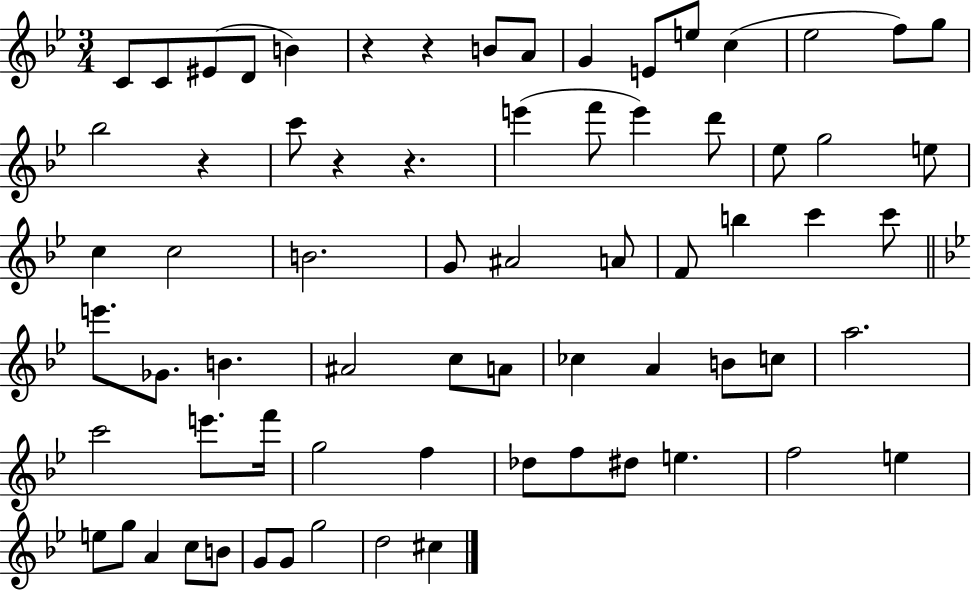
{
  \clef treble
  \numericTimeSignature
  \time 3/4
  \key bes \major
  c'8 c'8 eis'8( d'8 b'4) | r4 r4 b'8 a'8 | g'4 e'8 e''8 c''4( | ees''2 f''8) g''8 | \break bes''2 r4 | c'''8 r4 r4. | e'''4( f'''8 e'''4) d'''8 | ees''8 g''2 e''8 | \break c''4 c''2 | b'2. | g'8 ais'2 a'8 | f'8 b''4 c'''4 c'''8 | \break \bar "||" \break \key bes \major e'''8. ges'8. b'4. | ais'2 c''8 a'8 | ces''4 a'4 b'8 c''8 | a''2. | \break c'''2 e'''8. f'''16 | g''2 f''4 | des''8 f''8 dis''8 e''4. | f''2 e''4 | \break e''8 g''8 a'4 c''8 b'8 | g'8 g'8 g''2 | d''2 cis''4 | \bar "|."
}